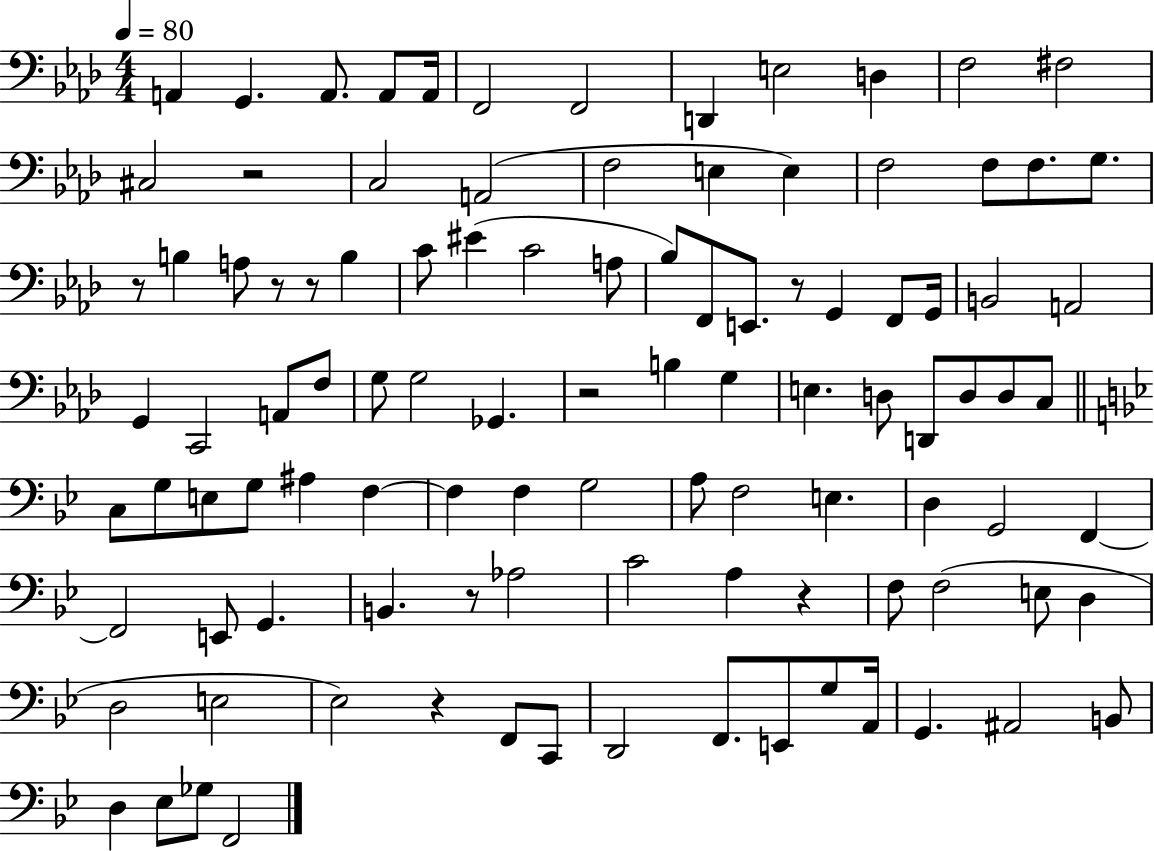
{
  \clef bass
  \numericTimeSignature
  \time 4/4
  \key aes \major
  \tempo 4 = 80
  a,4 g,4. a,8. a,8 a,16 | f,2 f,2 | d,4 e2 d4 | f2 fis2 | \break cis2 r2 | c2 a,2( | f2 e4 e4) | f2 f8 f8. g8. | \break r8 b4 a8 r8 r8 b4 | c'8 eis'4( c'2 a8 | bes8) f,8 e,8. r8 g,4 f,8 g,16 | b,2 a,2 | \break g,4 c,2 a,8 f8 | g8 g2 ges,4. | r2 b4 g4 | e4. d8 d,8 d8 d8 c8 | \break \bar "||" \break \key bes \major c8 g8 e8 g8 ais4 f4~ | f4 f4 g2 | a8 f2 e4. | d4 g,2 f,4~ | \break f,2 e,8 g,4. | b,4. r8 aes2 | c'2 a4 r4 | f8 f2( e8 d4 | \break d2 e2 | ees2) r4 f,8 c,8 | d,2 f,8. e,8 g8 a,16 | g,4. ais,2 b,8 | \break d4 ees8 ges8 f,2 | \bar "|."
}